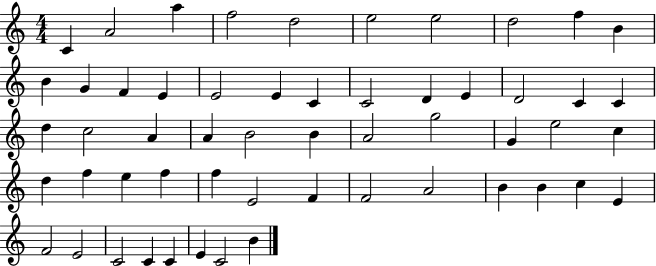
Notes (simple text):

C4/q A4/h A5/q F5/h D5/h E5/h E5/h D5/h F5/q B4/q B4/q G4/q F4/q E4/q E4/h E4/q C4/q C4/h D4/q E4/q D4/h C4/q C4/q D5/q C5/h A4/q A4/q B4/h B4/q A4/h G5/h G4/q E5/h C5/q D5/q F5/q E5/q F5/q F5/q E4/h F4/q F4/h A4/h B4/q B4/q C5/q E4/q F4/h E4/h C4/h C4/q C4/q E4/q C4/h B4/q